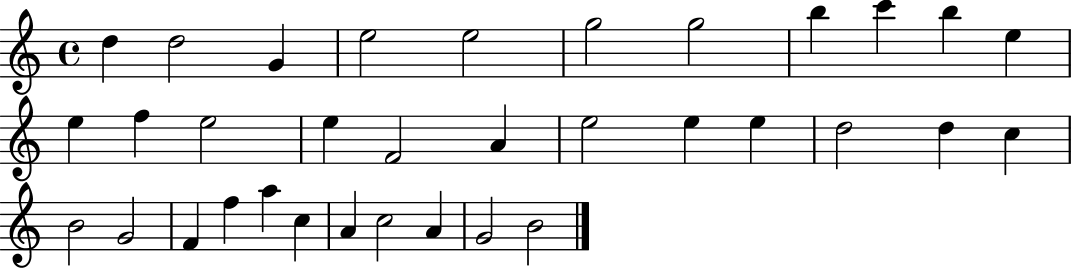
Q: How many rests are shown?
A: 0